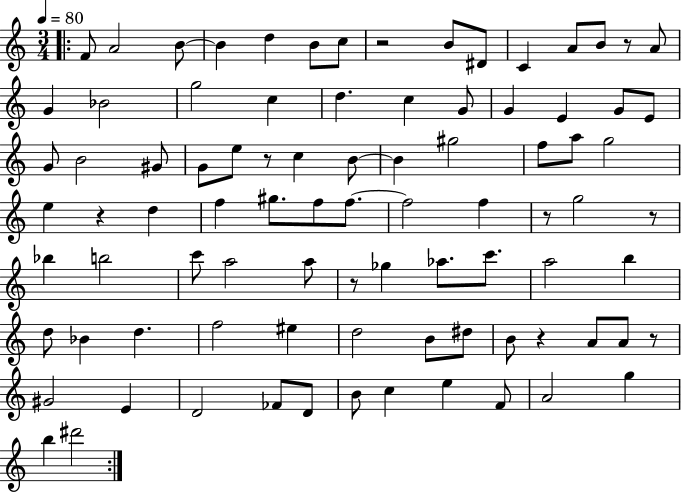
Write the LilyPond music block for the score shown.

{
  \clef treble
  \numericTimeSignature
  \time 3/4
  \key c \major
  \tempo 4 = 80
  \repeat volta 2 { \bar ".|:" f'8 a'2 b'8~ | b'4 d''4 b'8 c''8 | r2 b'8 dis'8 | c'4 a'8 b'8 r8 a'8 | \break g'4 bes'2 | g''2 c''4 | d''4. c''4 g'8 | g'4 e'4 g'8 e'8 | \break g'8 b'2 gis'8 | g'8 e''8 r8 c''4 b'8~ | b'4 gis''2 | f''8 a''8 g''2 | \break e''4 r4 d''4 | f''4 gis''8. f''8 f''8.~ | f''2 f''4 | r8 g''2 r8 | \break bes''4 b''2 | c'''8 a''2 a''8 | r8 ges''4 aes''8. c'''8. | a''2 b''4 | \break d''8 bes'4 d''4. | f''2 eis''4 | d''2 b'8 dis''8 | b'8 r4 a'8 a'8 r8 | \break gis'2 e'4 | d'2 fes'8 d'8 | b'8 c''4 e''4 f'8 | a'2 g''4 | \break b''4 dis'''2 | }
}